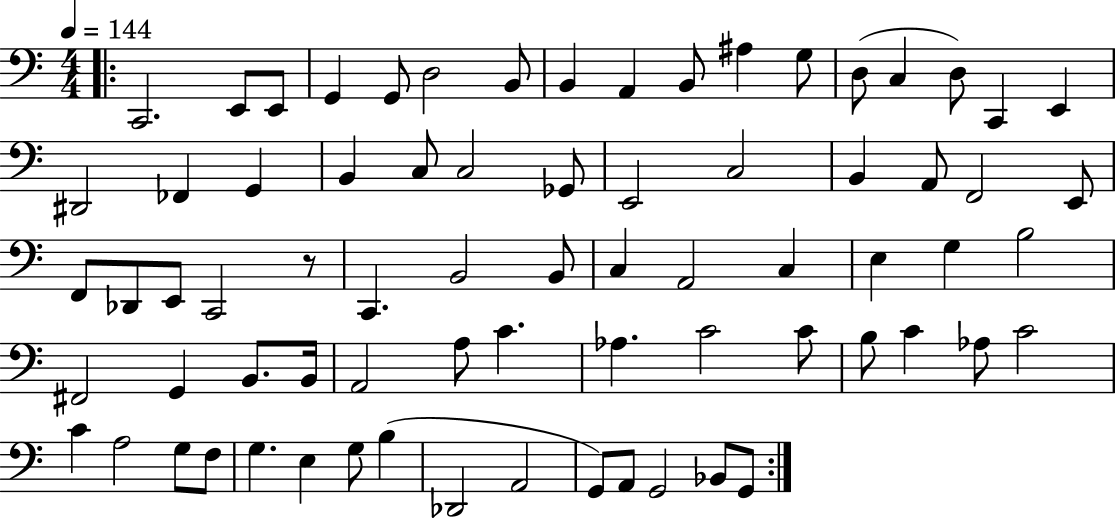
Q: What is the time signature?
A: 4/4